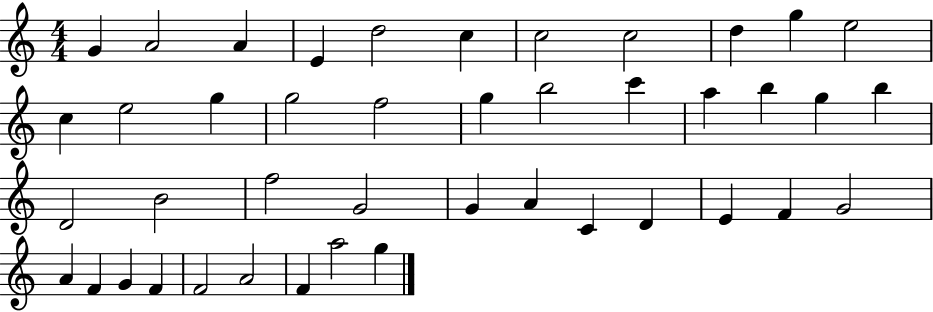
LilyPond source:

{
  \clef treble
  \numericTimeSignature
  \time 4/4
  \key c \major
  g'4 a'2 a'4 | e'4 d''2 c''4 | c''2 c''2 | d''4 g''4 e''2 | \break c''4 e''2 g''4 | g''2 f''2 | g''4 b''2 c'''4 | a''4 b''4 g''4 b''4 | \break d'2 b'2 | f''2 g'2 | g'4 a'4 c'4 d'4 | e'4 f'4 g'2 | \break a'4 f'4 g'4 f'4 | f'2 a'2 | f'4 a''2 g''4 | \bar "|."
}